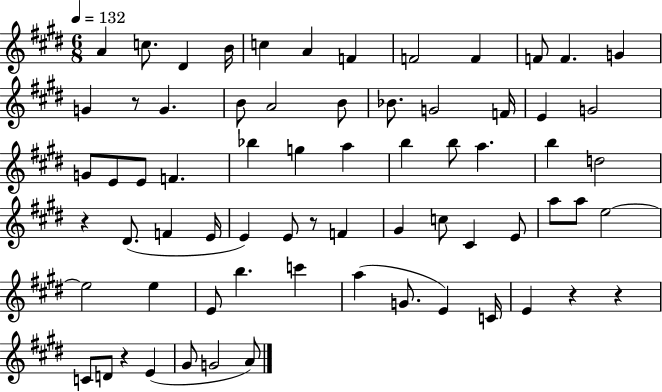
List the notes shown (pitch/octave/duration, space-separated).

A4/q C5/e. D#4/q B4/s C5/q A4/q F4/q F4/h F4/q F4/e F4/q. G4/q G4/q R/e G4/q. B4/e A4/h B4/e Bb4/e. G4/h F4/s E4/q G4/h G4/e E4/e E4/e F4/q. Bb5/q G5/q A5/q B5/q B5/e A5/q. B5/q D5/h R/q D#4/e. F4/q E4/s E4/q E4/e R/e F4/q G#4/q C5/e C#4/q E4/e A5/e A5/e E5/h E5/h E5/q E4/e B5/q. C6/q A5/q G4/e. E4/q C4/s E4/q R/q R/q C4/e D4/e R/q E4/q G#4/e G4/h A4/e